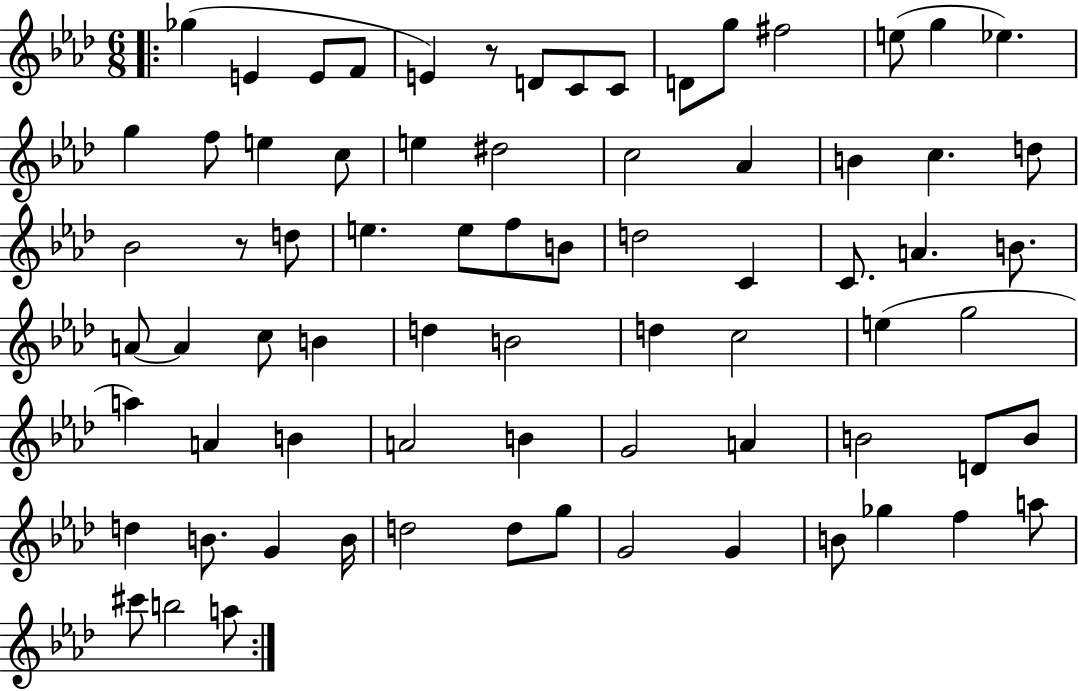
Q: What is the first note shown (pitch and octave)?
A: Gb5